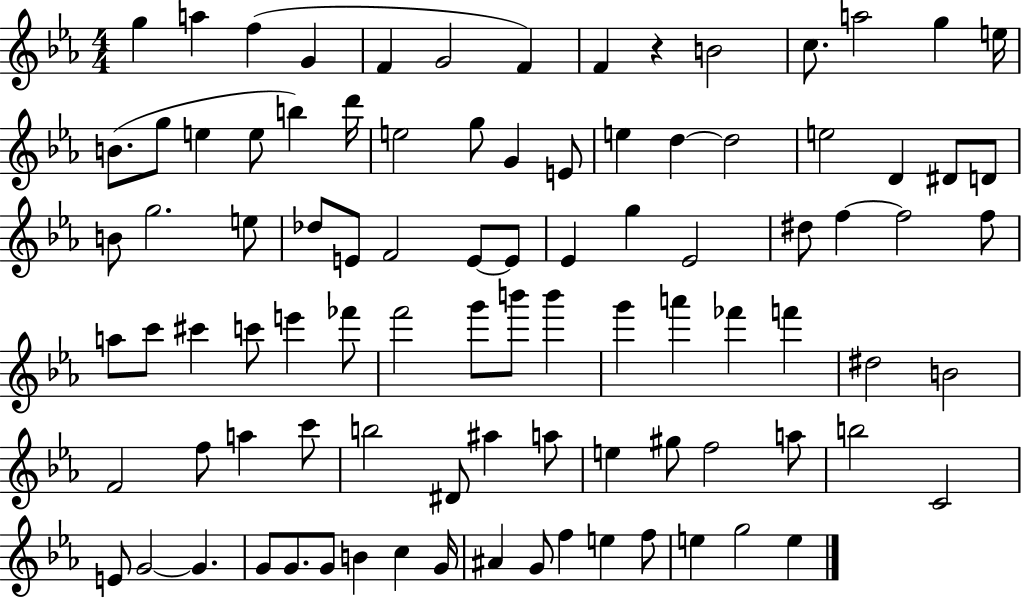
{
  \clef treble
  \numericTimeSignature
  \time 4/4
  \key ees \major
  g''4 a''4 f''4( g'4 | f'4 g'2 f'4) | f'4 r4 b'2 | c''8. a''2 g''4 e''16 | \break b'8.( g''8 e''4 e''8 b''4) d'''16 | e''2 g''8 g'4 e'8 | e''4 d''4~ d''2 | e''2 d'4 dis'8 d'8 | \break b'8 g''2. e''8 | des''8 e'8 f'2 e'8~ e'8 | ees'4 g''4 ees'2 | dis''8 f''4~ f''2 f''8 | \break a''8 c'''8 cis'''4 c'''8 e'''4 fes'''8 | f'''2 g'''8 b'''8 b'''4 | g'''4 a'''4 fes'''4 f'''4 | dis''2 b'2 | \break f'2 f''8 a''4 c'''8 | b''2 dis'8 ais''4 a''8 | e''4 gis''8 f''2 a''8 | b''2 c'2 | \break e'8 g'2~ g'4. | g'8 g'8. g'8 b'4 c''4 g'16 | ais'4 g'8 f''4 e''4 f''8 | e''4 g''2 e''4 | \break \bar "|."
}